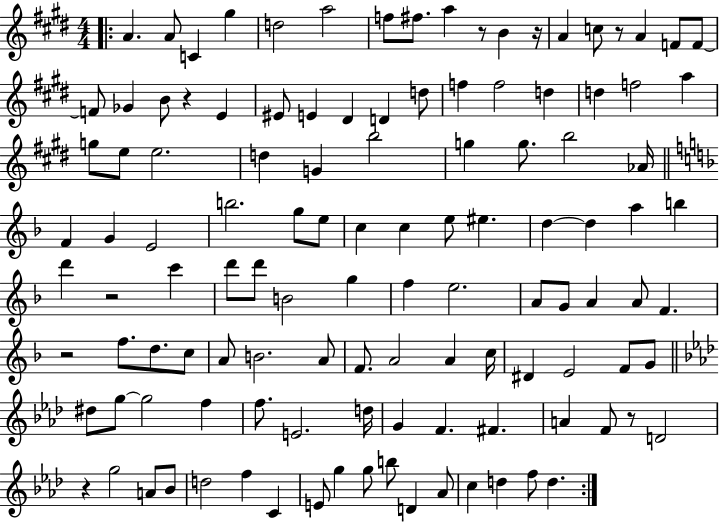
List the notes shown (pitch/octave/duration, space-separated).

A4/q. A4/e C4/q G#5/q D5/h A5/h F5/e F#5/e. A5/q R/e B4/q R/s A4/q C5/e R/e A4/q F4/e F4/e F4/e Gb4/q B4/e R/q E4/q E#4/e E4/q D#4/q D4/q D5/e F5/q F5/h D5/q D5/q F5/h A5/q G5/e E5/e E5/h. D5/q G4/q B5/h G5/q G5/e. B5/h Ab4/s F4/q G4/q E4/h B5/h. G5/e E5/e C5/q C5/q E5/e E#5/q. D5/q D5/q A5/q B5/q D6/q R/h C6/q D6/e D6/e B4/h G5/q F5/q E5/h. A4/e G4/e A4/q A4/e F4/q. R/h F5/e. D5/e. C5/e A4/e B4/h. A4/e F4/e. A4/h A4/q C5/s D#4/q E4/h F4/e G4/e D#5/e G5/e G5/h F5/q F5/e. E4/h. D5/s G4/q F4/q. F#4/q. A4/q F4/e R/e D4/h R/q G5/h A4/e Bb4/e D5/h F5/q C4/q E4/e G5/q G5/e B5/e D4/q Ab4/e C5/q D5/q F5/e D5/q.